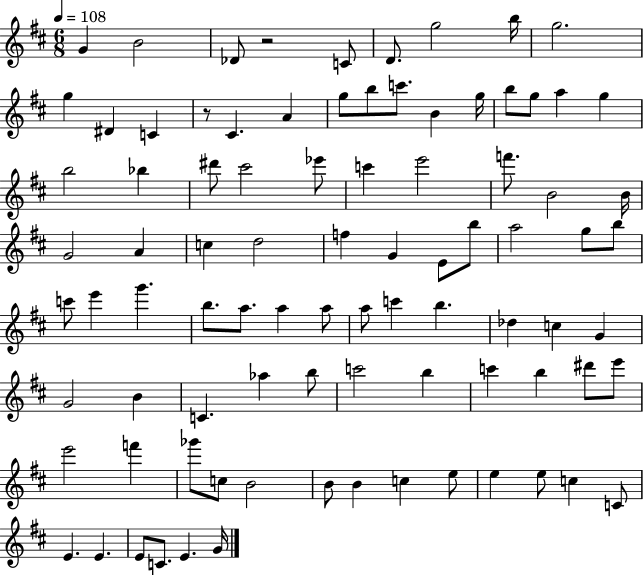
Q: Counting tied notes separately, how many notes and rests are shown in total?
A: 88